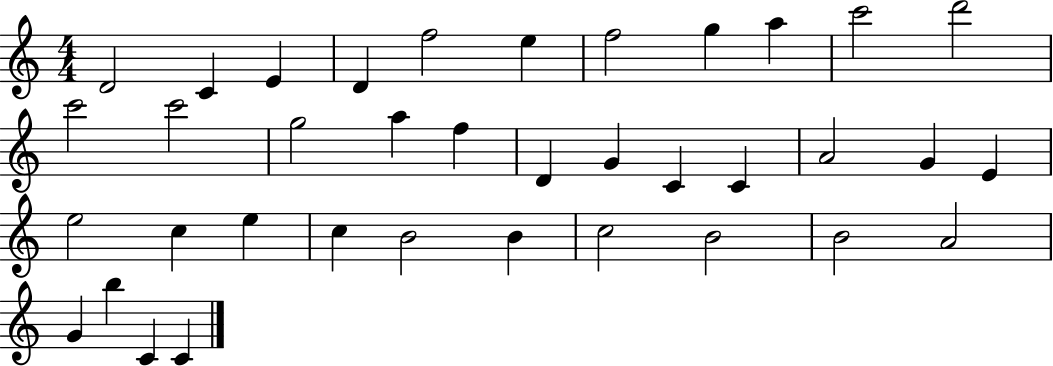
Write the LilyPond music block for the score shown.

{
  \clef treble
  \numericTimeSignature
  \time 4/4
  \key c \major
  d'2 c'4 e'4 | d'4 f''2 e''4 | f''2 g''4 a''4 | c'''2 d'''2 | \break c'''2 c'''2 | g''2 a''4 f''4 | d'4 g'4 c'4 c'4 | a'2 g'4 e'4 | \break e''2 c''4 e''4 | c''4 b'2 b'4 | c''2 b'2 | b'2 a'2 | \break g'4 b''4 c'4 c'4 | \bar "|."
}